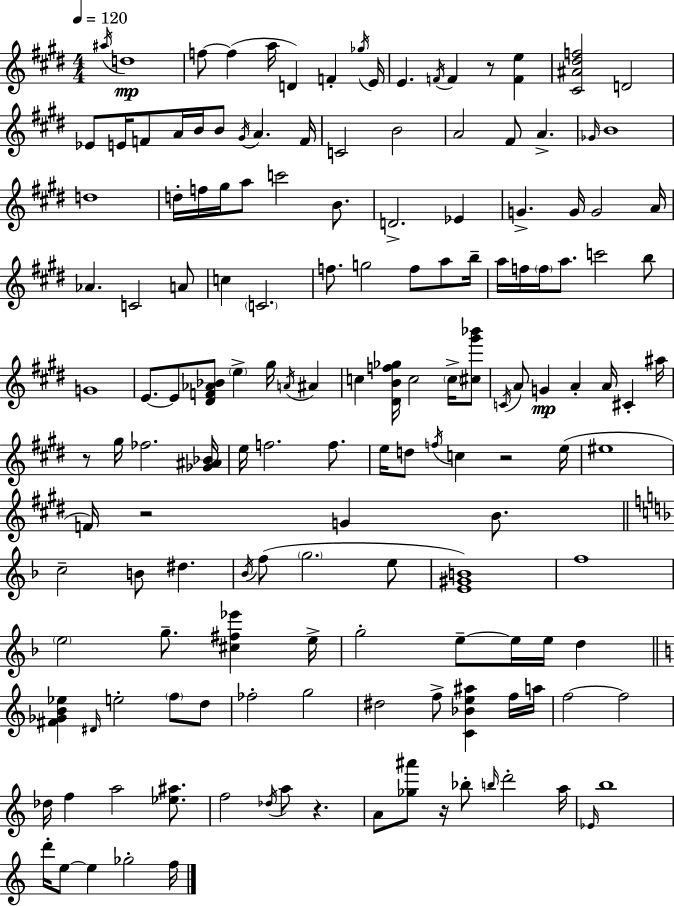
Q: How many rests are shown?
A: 6